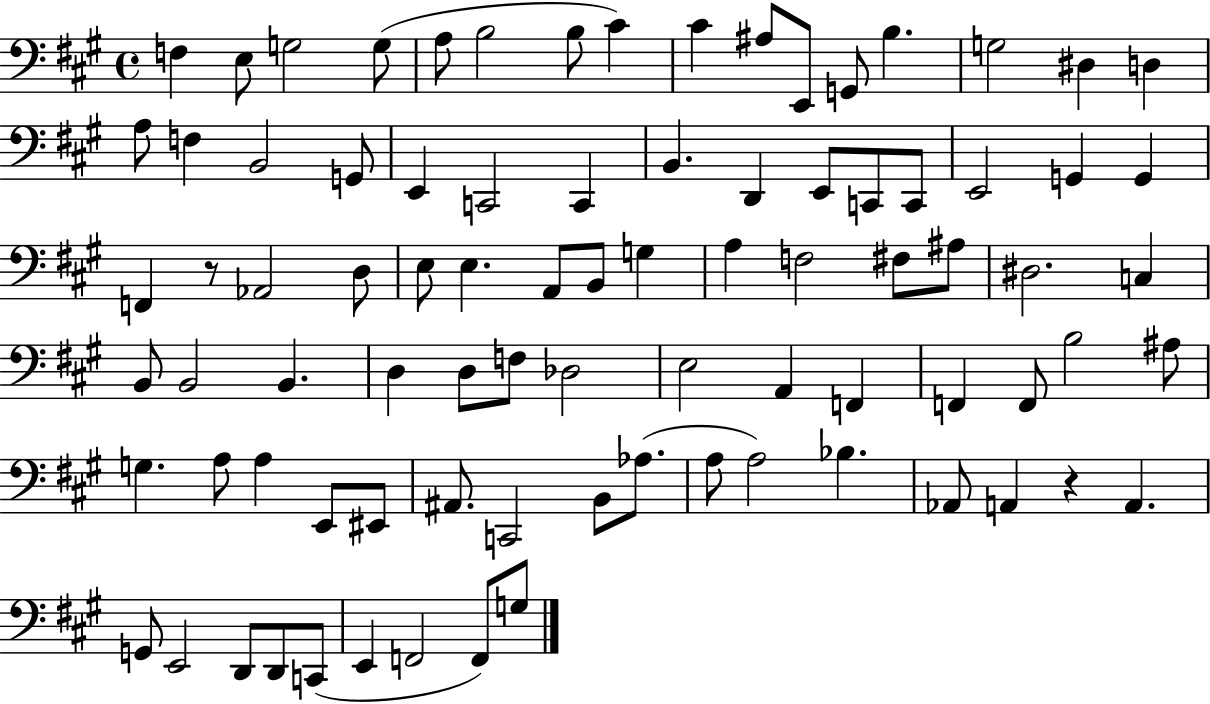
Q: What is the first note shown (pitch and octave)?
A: F3